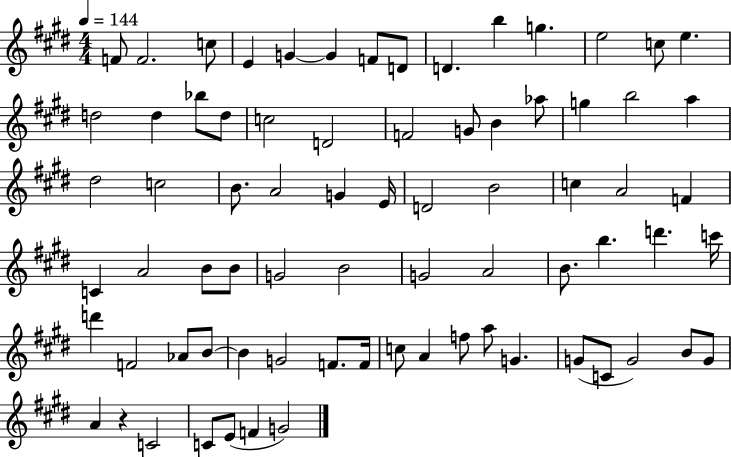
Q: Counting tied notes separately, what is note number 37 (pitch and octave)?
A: A4